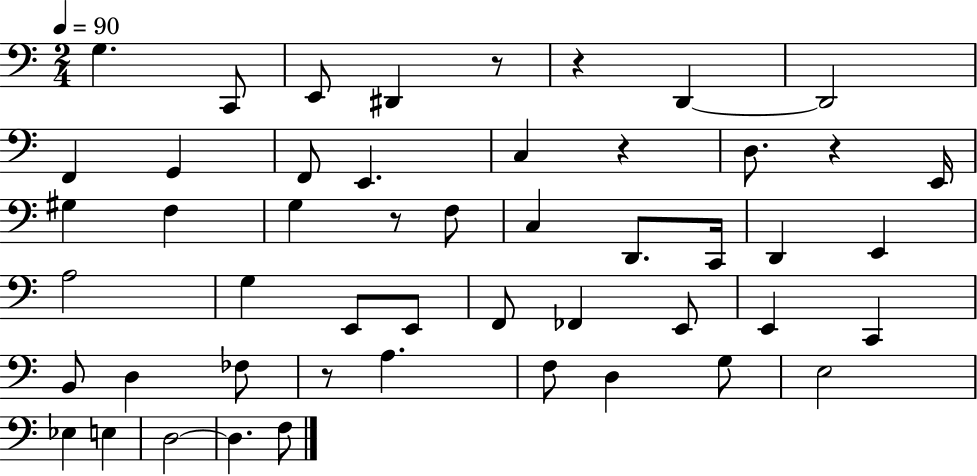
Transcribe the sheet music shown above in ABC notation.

X:1
T:
M:2/4
L:1/8
Q:1/4=90
K:C clef=bass
G,3 C,, | E,, ^D,,2 z | z2 D,,2- | D,,4 |
F,,2 G,,2 | F,, E,,3 | C,2 z2 | D,3/2 z2 E,,/2 |
^G,2 F,2 | G,2 z F, | C,2 D,,3/2 C,,/2 | D,,2 E,,2 |
A,4 | G,2 E,, E,, | F,, _F,,2 E,, | E,,2 C,,2 |
B,, D,2 _F, | z A,3 | F, D,2 G, | E,4 |
_E,2 =E,2 | D,4- | D,3 F, |]